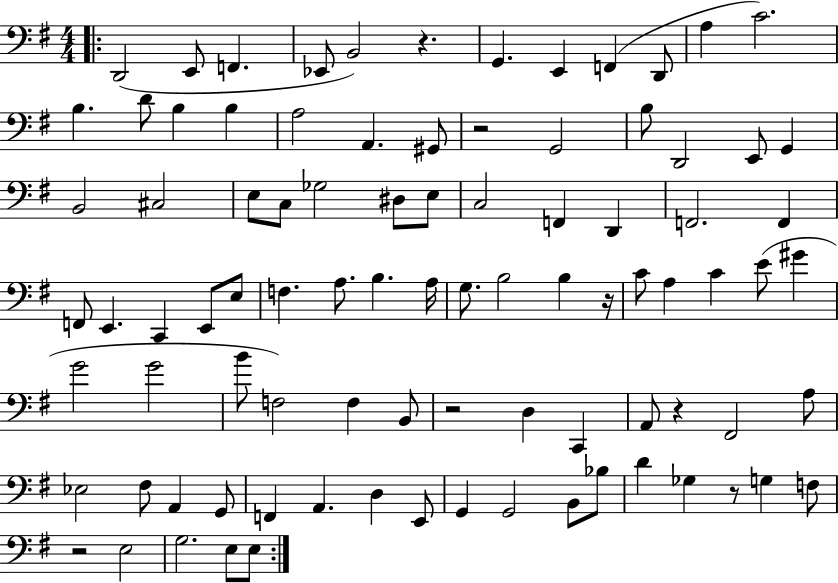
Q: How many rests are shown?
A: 7